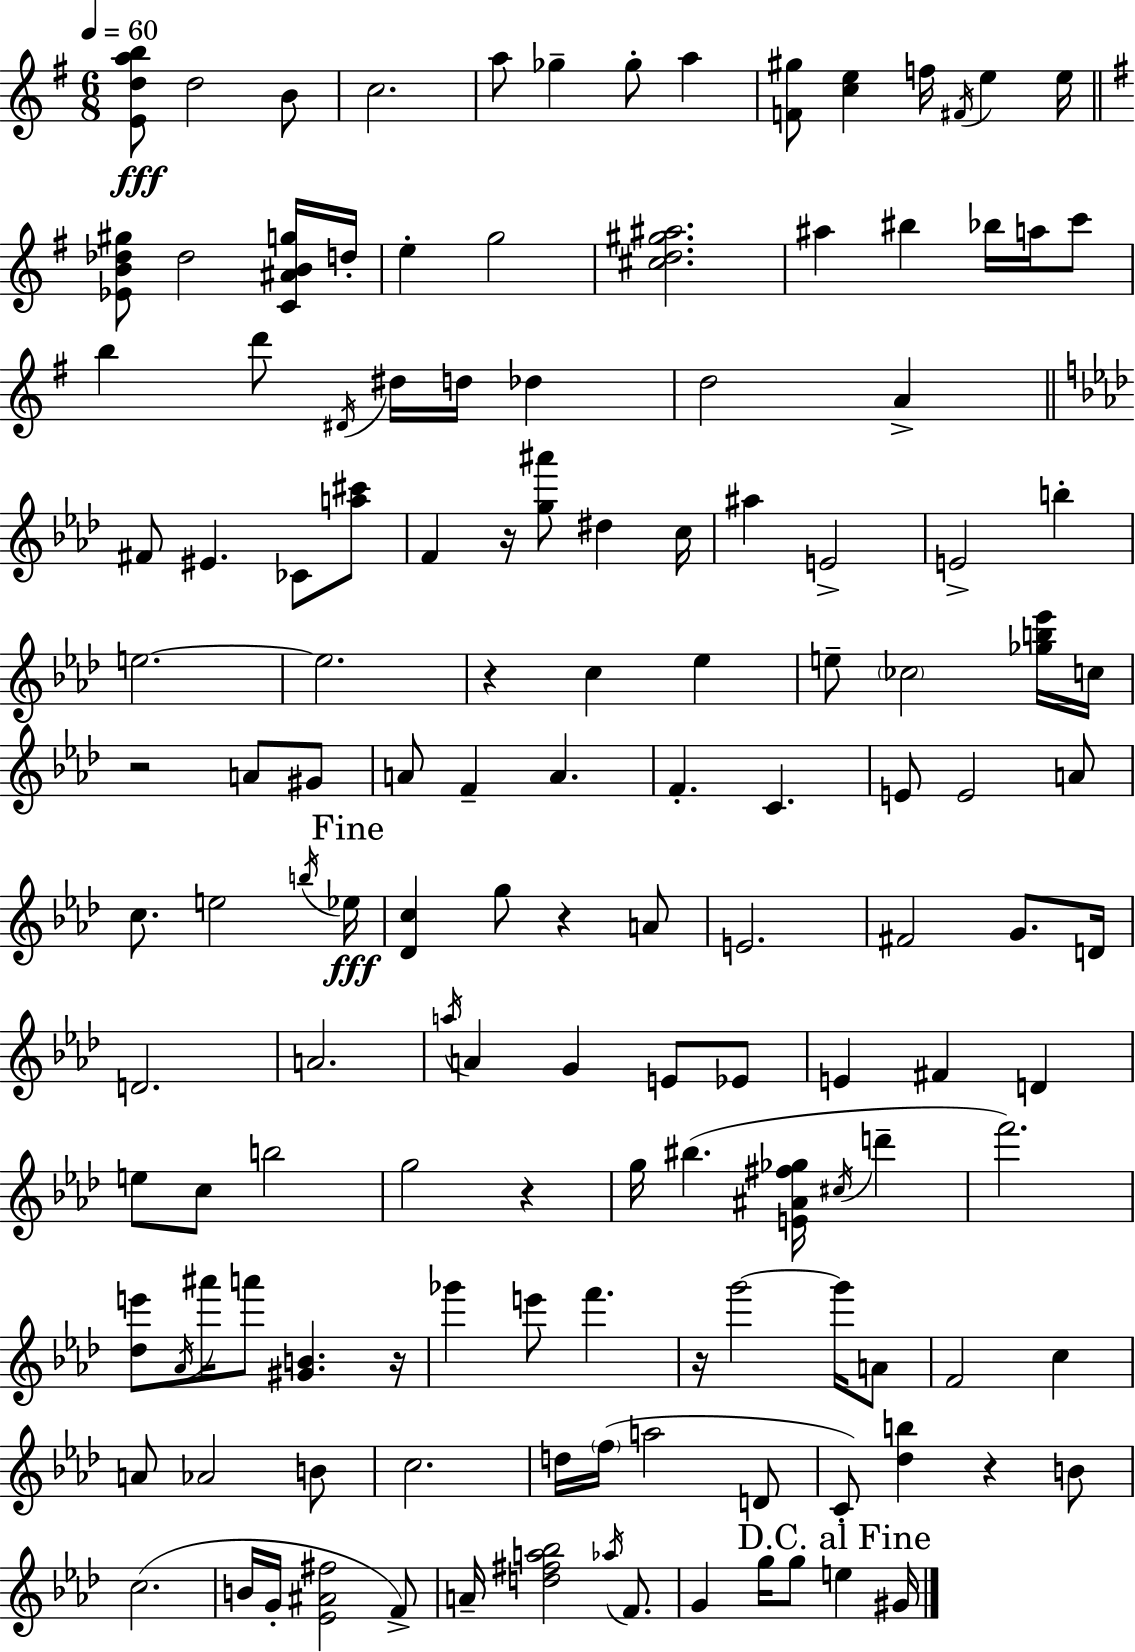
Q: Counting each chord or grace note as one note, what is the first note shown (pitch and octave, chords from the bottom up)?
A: [E4,D5,A5,B5]